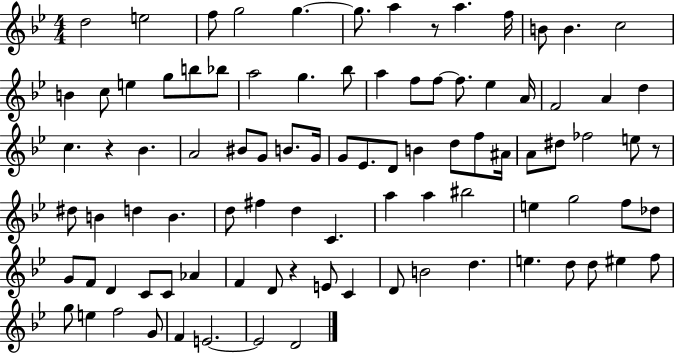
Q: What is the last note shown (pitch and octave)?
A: D4